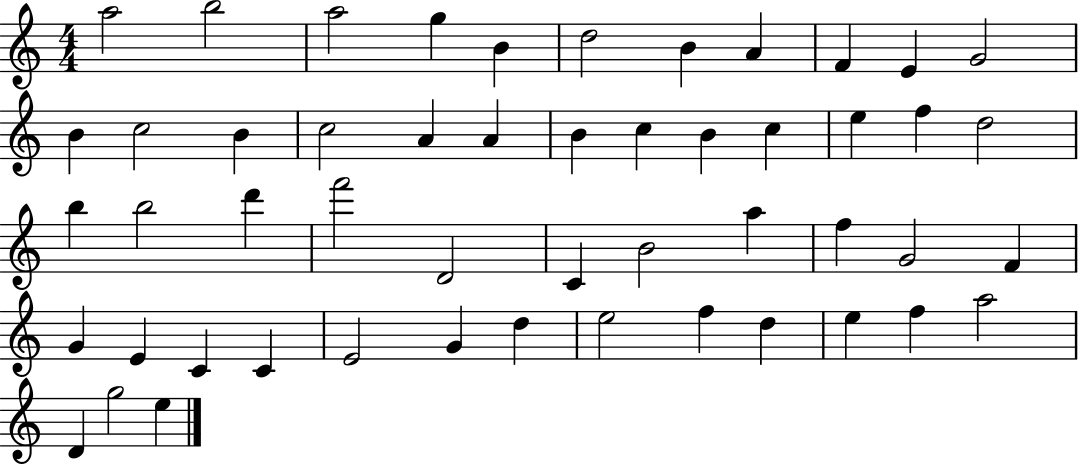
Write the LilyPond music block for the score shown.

{
  \clef treble
  \numericTimeSignature
  \time 4/4
  \key c \major
  a''2 b''2 | a''2 g''4 b'4 | d''2 b'4 a'4 | f'4 e'4 g'2 | \break b'4 c''2 b'4 | c''2 a'4 a'4 | b'4 c''4 b'4 c''4 | e''4 f''4 d''2 | \break b''4 b''2 d'''4 | f'''2 d'2 | c'4 b'2 a''4 | f''4 g'2 f'4 | \break g'4 e'4 c'4 c'4 | e'2 g'4 d''4 | e''2 f''4 d''4 | e''4 f''4 a''2 | \break d'4 g''2 e''4 | \bar "|."
}